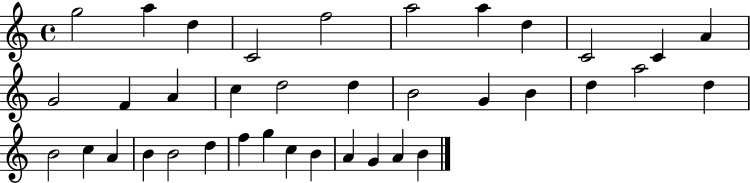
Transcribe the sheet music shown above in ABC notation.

X:1
T:
M:C
L:1/8
K:C
g4 a2 d2 | C4 f4 | a4 a2 d2 | C4 C2 A2 |
G4 F2 A2 | c2 d4 d2 | B4 G2 B2 | d2 a4 d2 |
B4 c2 A2 | B2 B4 d2 | f2 g2 c2 B2 | A2 G2 A2 B2 |]